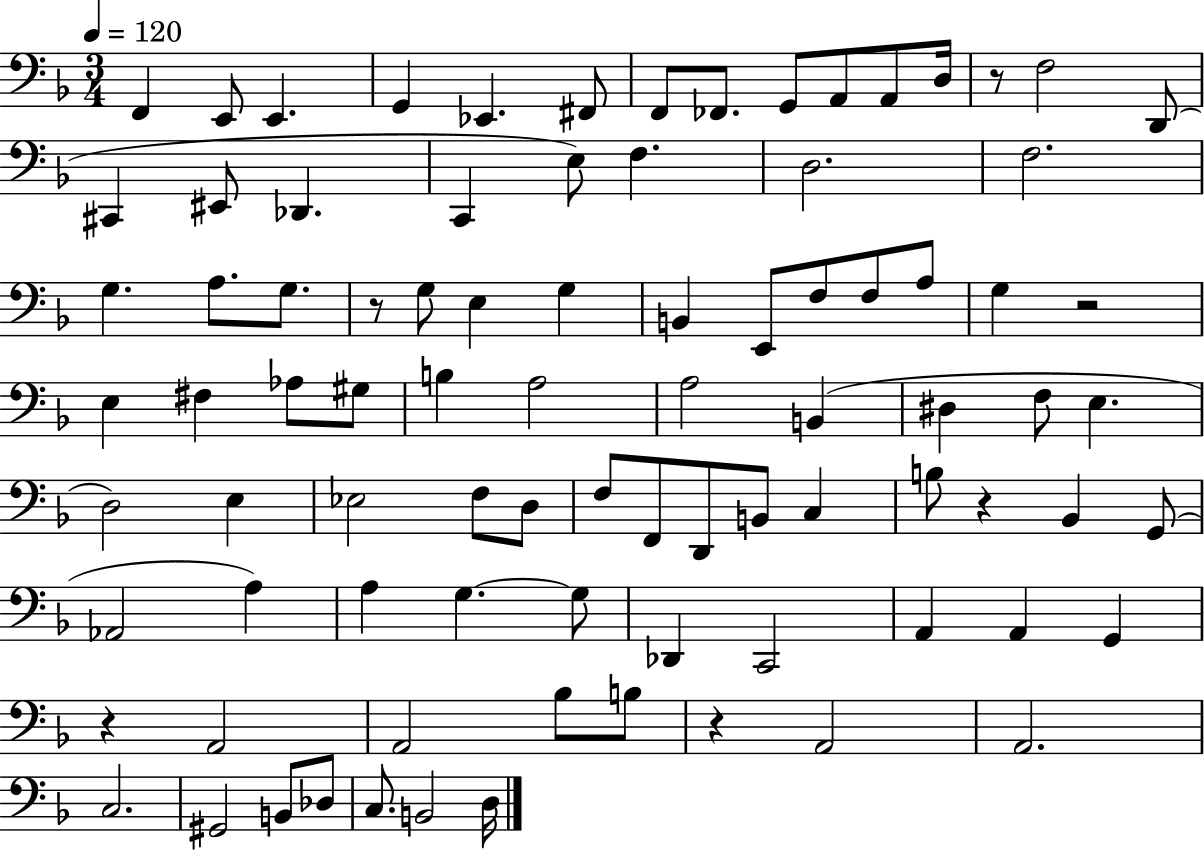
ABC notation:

X:1
T:
M:3/4
L:1/8
Q:1/4=120
K:F clef=bass
F,,2 E,, E,,3 | G,,2 _E,,3 ^F,, | F,, _F,,3/2 G,, A,, A,, D,/2 | z F,4 (D,, |
^C,,2 ^E,, _D,,3 | C,,2 E,) F,3 | D,6 | F,6 |
G,3 A,3/2 G,3/2 | z G, E,2 G,2 | =B,,2 E,, F, F, A, | G,2 z4 |
E,2 ^F,2 _A, ^G, | =B,2 A,4 | A,4 (=B,,2 | ^D,2 F, E,3 |
D,4) E,2 | _E,4 F, D, | F, F,, D,, =B,, C,2 | =B, z2 _B,,2 (G,, |
_A,,4 =A,2) | A,2 G,3- G, | _D,,2 C,,4 | A,,2 A,,2 G,,2 |
z2 A,,4 | A,,4 B, =B, | z2 A,,4 | A,,6 |
C,6 | ^G,,4 =B,, _D, | C,3/2 =B,,4 D,/2 |]